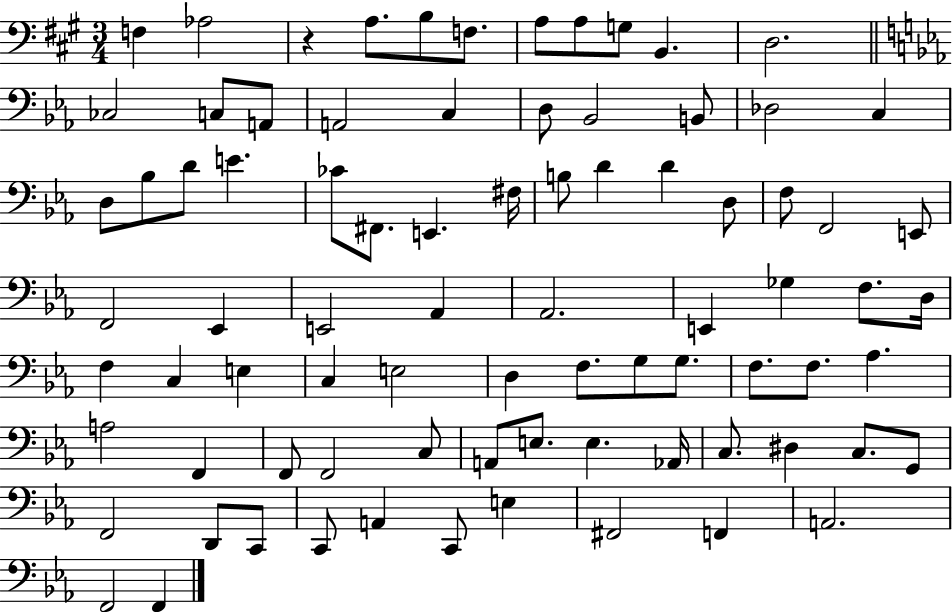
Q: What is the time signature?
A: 3/4